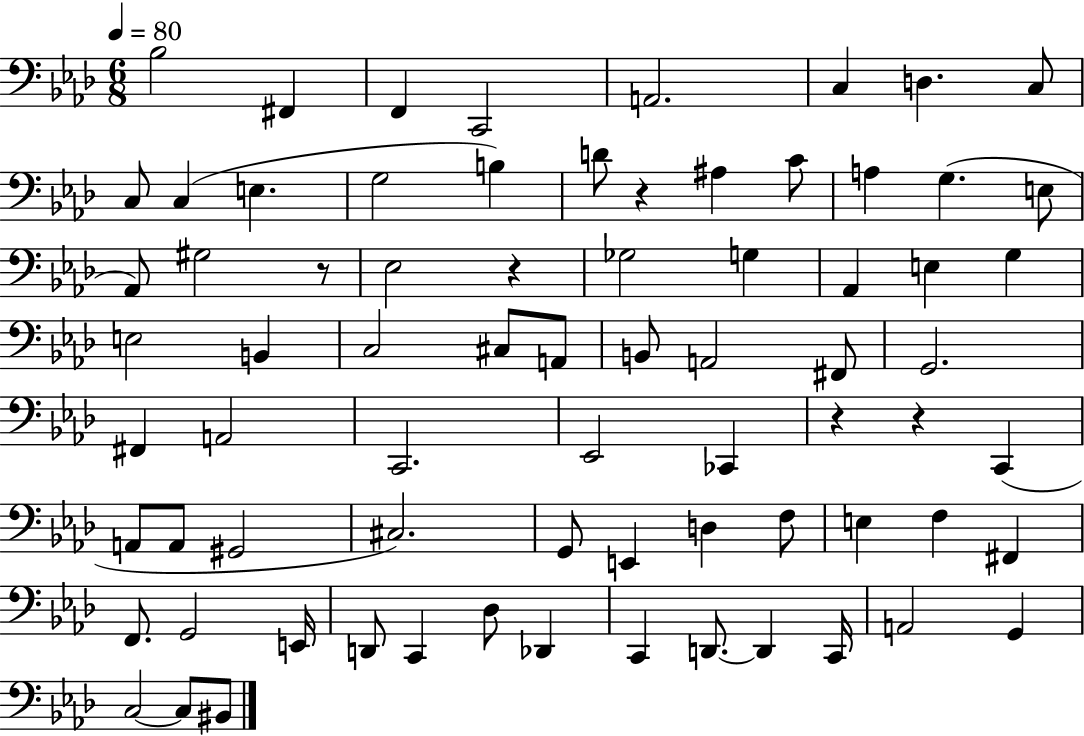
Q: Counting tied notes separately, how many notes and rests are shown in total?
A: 74